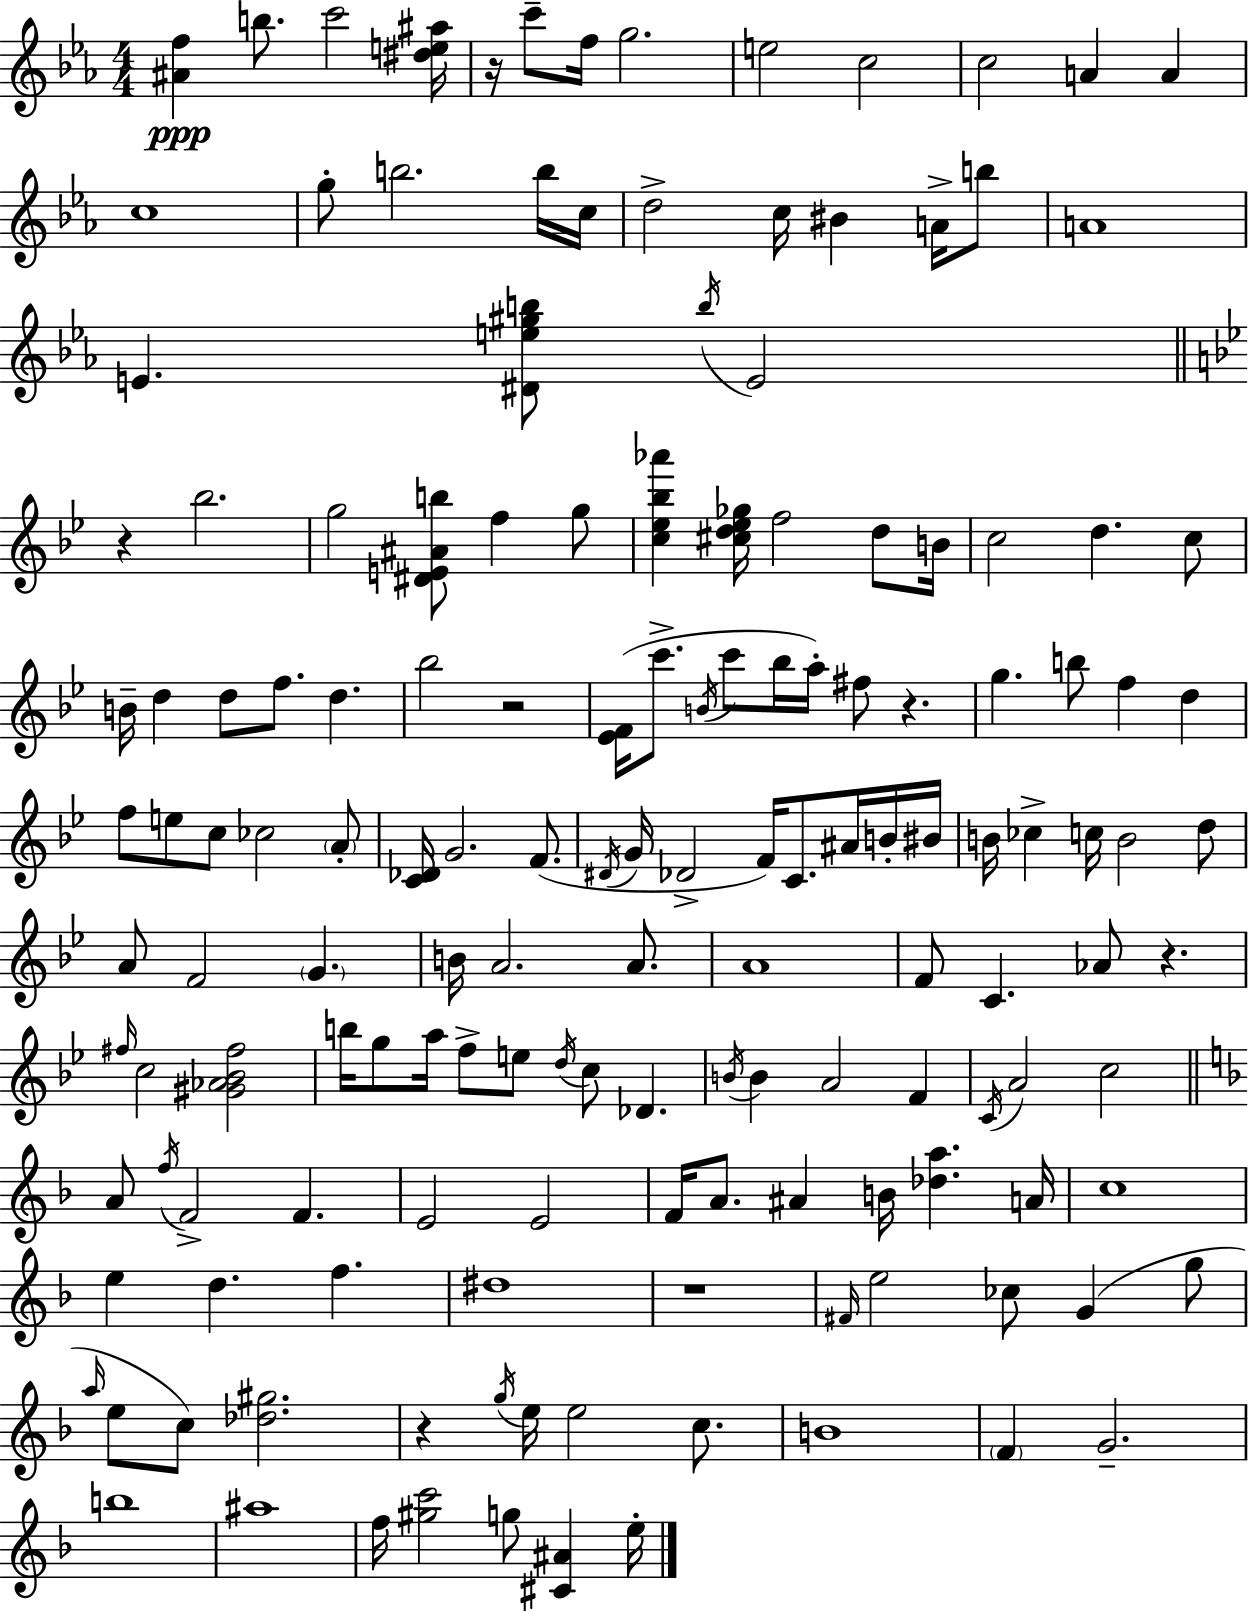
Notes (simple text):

[A#4,F5]/q B5/e. C6/h [D#5,E5,A#5]/s R/s C6/e F5/s G5/h. E5/h C5/h C5/h A4/q A4/q C5/w G5/e B5/h. B5/s C5/s D5/h C5/s B#4/q A4/s B5/e A4/w E4/q. [D#4,E5,G#5,B5]/e {B5/s} E4/h R/q Bb5/h. G5/h [D#4,E4,A#4,B5]/e F5/q G5/e [C5,Eb5,Bb5,Ab6]/q [C#5,D5,Eb5,Gb5]/s F5/h D5/e B4/s C5/h D5/q. C5/e B4/s D5/q D5/e F5/e. D5/q. Bb5/h R/h [Eb4,F4]/s C6/e. {B4/s} C6/e Bb5/s A5/s F#5/e R/q. G5/q. B5/e F5/q D5/q F5/e E5/e C5/e Cb5/h A4/e [C4,Db4]/s G4/h. F4/e. {D#4/s} G4/s Db4/h F4/s C4/e. A#4/s B4/s B#4/s B4/s Cb5/q C5/s B4/h D5/e A4/e F4/h G4/q. B4/s A4/h. A4/e. A4/w F4/e C4/q. Ab4/e R/q. {F#5/s} C5/h [G#4,Ab4,Bb4,F#5]/h B5/s G5/e A5/s F5/e E5/e {D5/s} C5/e Db4/q. {B4/s} B4/q A4/h F4/q {C4/s} A4/h C5/h A4/e {F5/s} F4/h F4/q. E4/h E4/h F4/s A4/e. A#4/q B4/s [Db5,A5]/q. A4/s C5/w E5/q D5/q. F5/q. D#5/w R/w {F#4/s} E5/h Cb5/e G4/q G5/e {A5/s} E5/e C5/e [Db5,G#5]/h. R/q {G5/s} E5/s E5/h C5/e. B4/w F4/q G4/h. B5/w A#5/w F5/s [G#5,C6]/h G5/e [C#4,A#4]/q E5/s